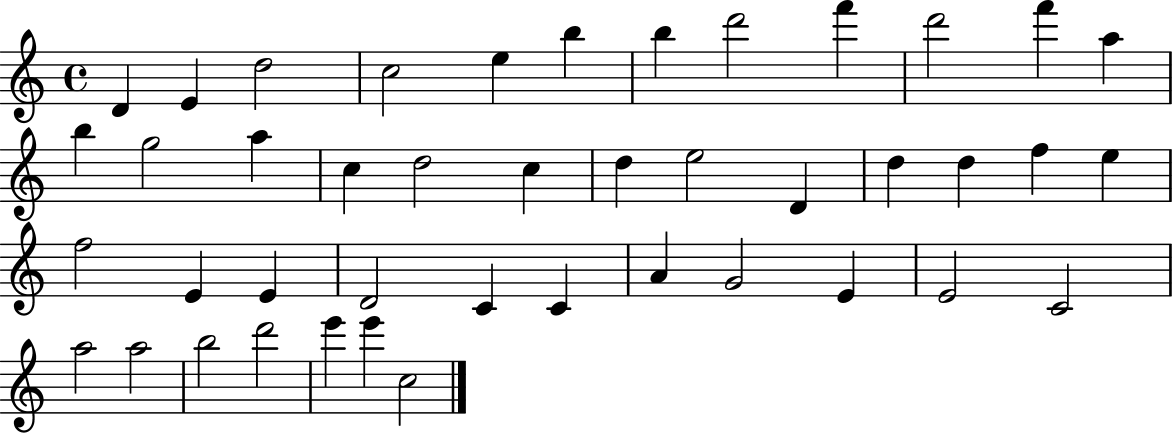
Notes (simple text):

D4/q E4/q D5/h C5/h E5/q B5/q B5/q D6/h F6/q D6/h F6/q A5/q B5/q G5/h A5/q C5/q D5/h C5/q D5/q E5/h D4/q D5/q D5/q F5/q E5/q F5/h E4/q E4/q D4/h C4/q C4/q A4/q G4/h E4/q E4/h C4/h A5/h A5/h B5/h D6/h E6/q E6/q C5/h